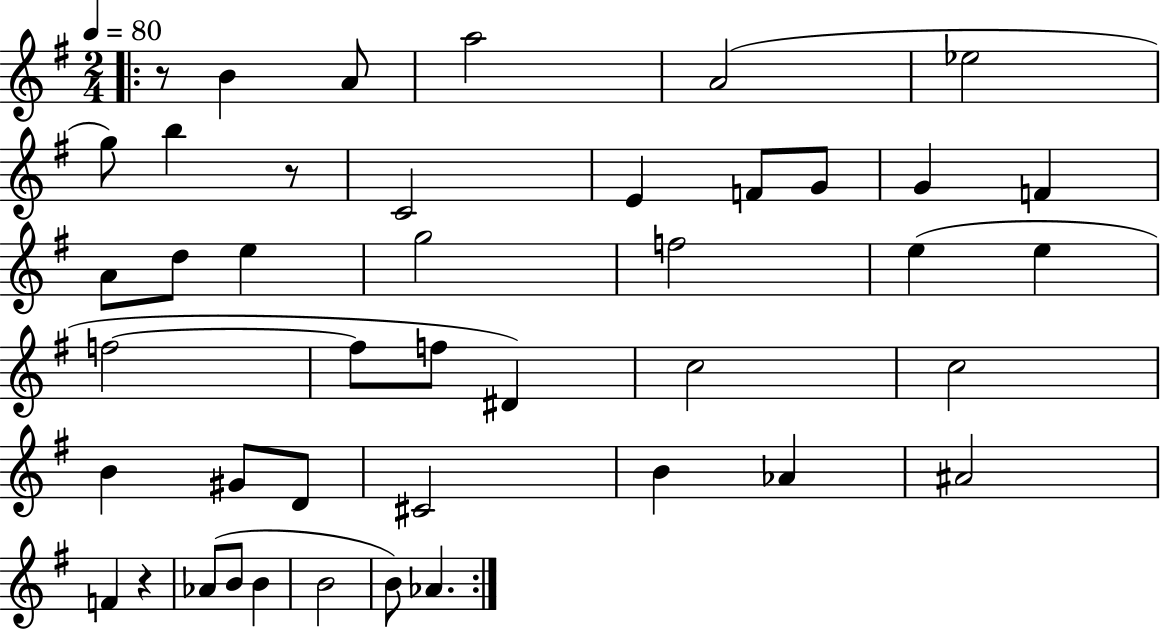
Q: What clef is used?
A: treble